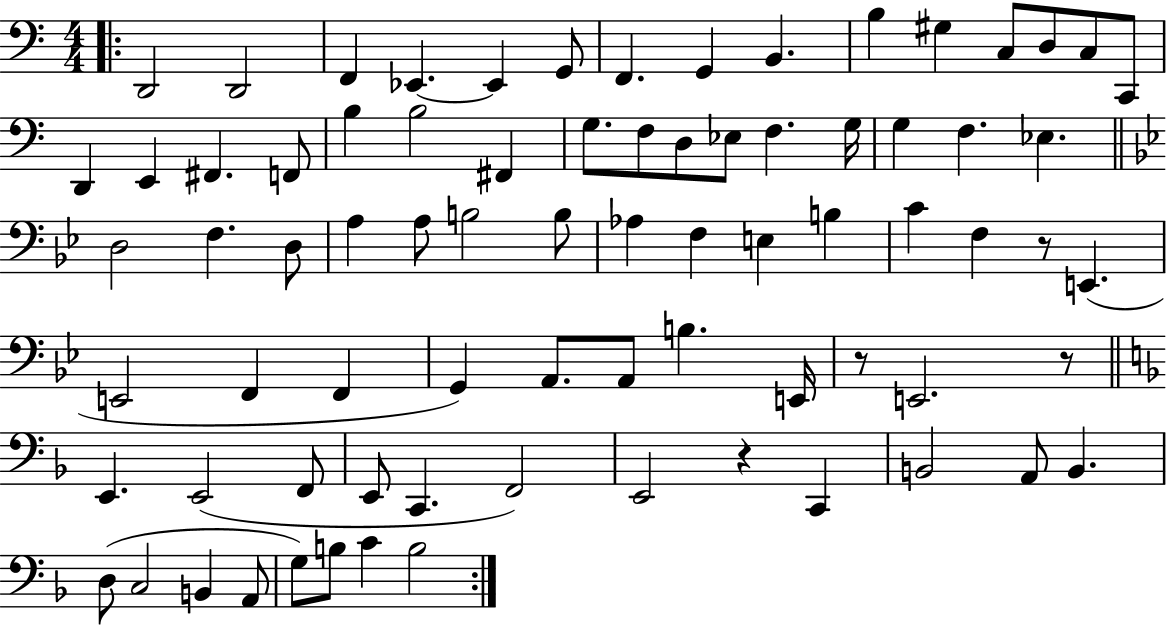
{
  \clef bass
  \numericTimeSignature
  \time 4/4
  \key c \major
  \repeat volta 2 { \bar ".|:" d,2 d,2 | f,4 ees,4.~ ees,4 g,8 | f,4. g,4 b,4. | b4 gis4 c8 d8 c8 c,8 | \break d,4 e,4 fis,4. f,8 | b4 b2 fis,4 | g8. f8 d8 ees8 f4. g16 | g4 f4. ees4. | \break \bar "||" \break \key g \minor d2 f4. d8 | a4 a8 b2 b8 | aes4 f4 e4 b4 | c'4 f4 r8 e,4.( | \break e,2 f,4 f,4 | g,4) a,8. a,8 b4. e,16 | r8 e,2. r8 | \bar "||" \break \key f \major e,4. e,2( f,8 | e,8 c,4. f,2) | e,2 r4 c,4 | b,2 a,8 b,4. | \break d8( c2 b,4 a,8 | g8) b8 c'4 b2 | }
}